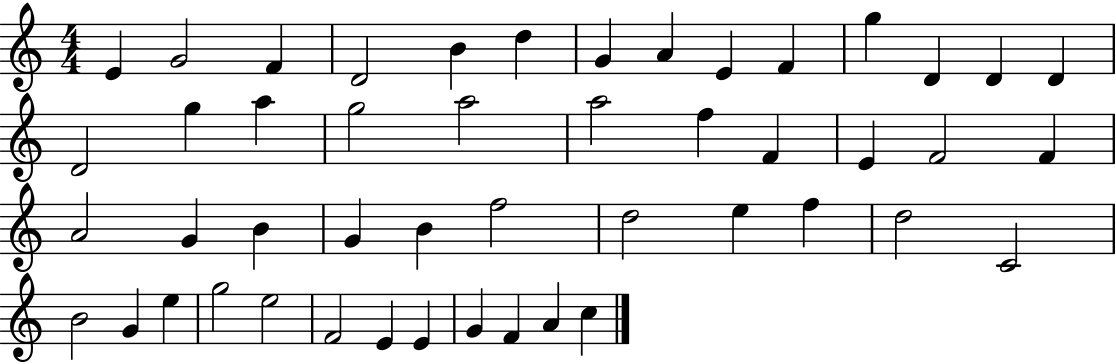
{
  \clef treble
  \numericTimeSignature
  \time 4/4
  \key c \major
  e'4 g'2 f'4 | d'2 b'4 d''4 | g'4 a'4 e'4 f'4 | g''4 d'4 d'4 d'4 | \break d'2 g''4 a''4 | g''2 a''2 | a''2 f''4 f'4 | e'4 f'2 f'4 | \break a'2 g'4 b'4 | g'4 b'4 f''2 | d''2 e''4 f''4 | d''2 c'2 | \break b'2 g'4 e''4 | g''2 e''2 | f'2 e'4 e'4 | g'4 f'4 a'4 c''4 | \break \bar "|."
}